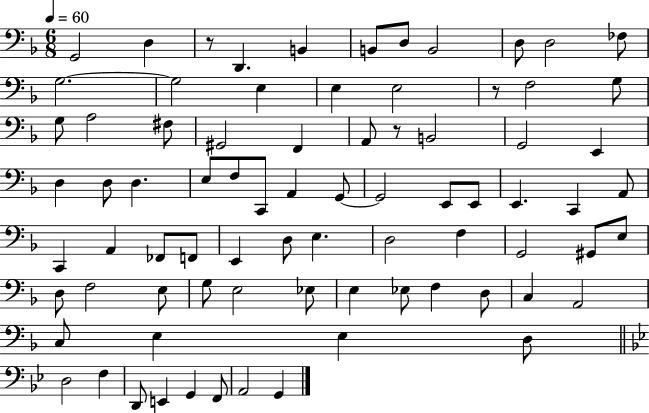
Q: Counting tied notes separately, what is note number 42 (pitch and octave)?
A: A2